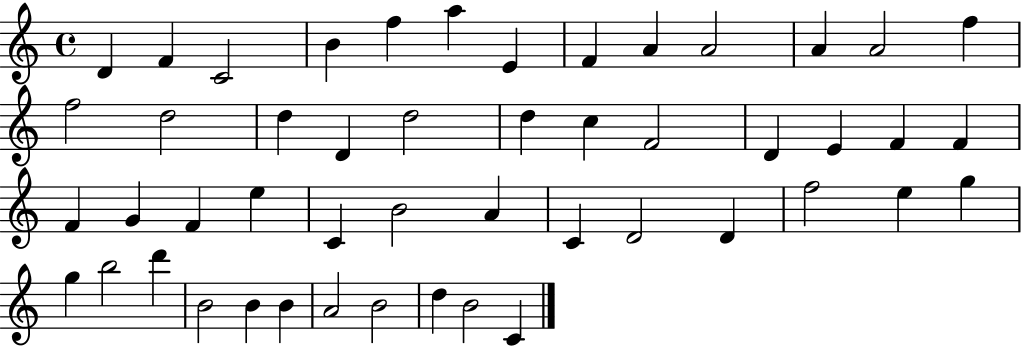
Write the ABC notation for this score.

X:1
T:
M:C
L:1/8
K:C
D2 F2 C4 | B2 f2 a2 E2 | F2 A2 A4 | A2 A4 f2 |
f4 d4 | d2 D2 d4 | d2 c2 F4 | D2 E2 F2 F2 |
F2 G2 F2 e2 | C2 B4 A2 | C2 D4 D2 | f4 e2 g2 |
g2 b4 d'2 | B4 B2 B2 | A4 B4 | d2 B4 C2 |]